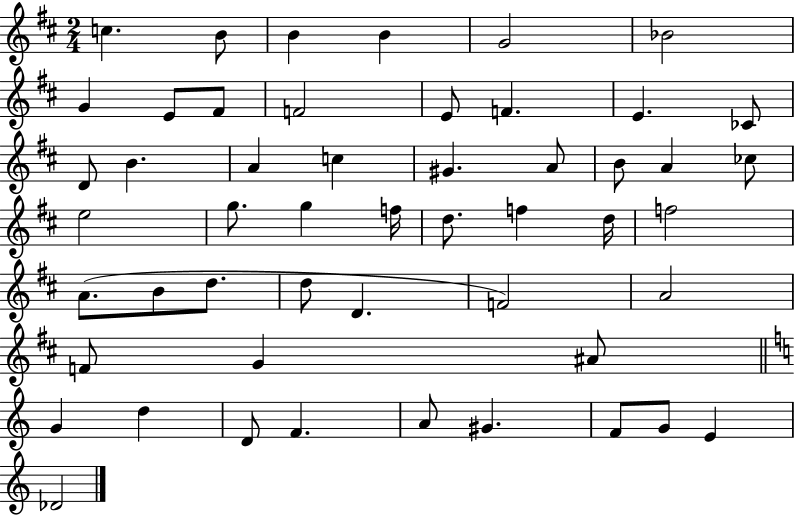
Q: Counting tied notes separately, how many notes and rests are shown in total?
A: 51